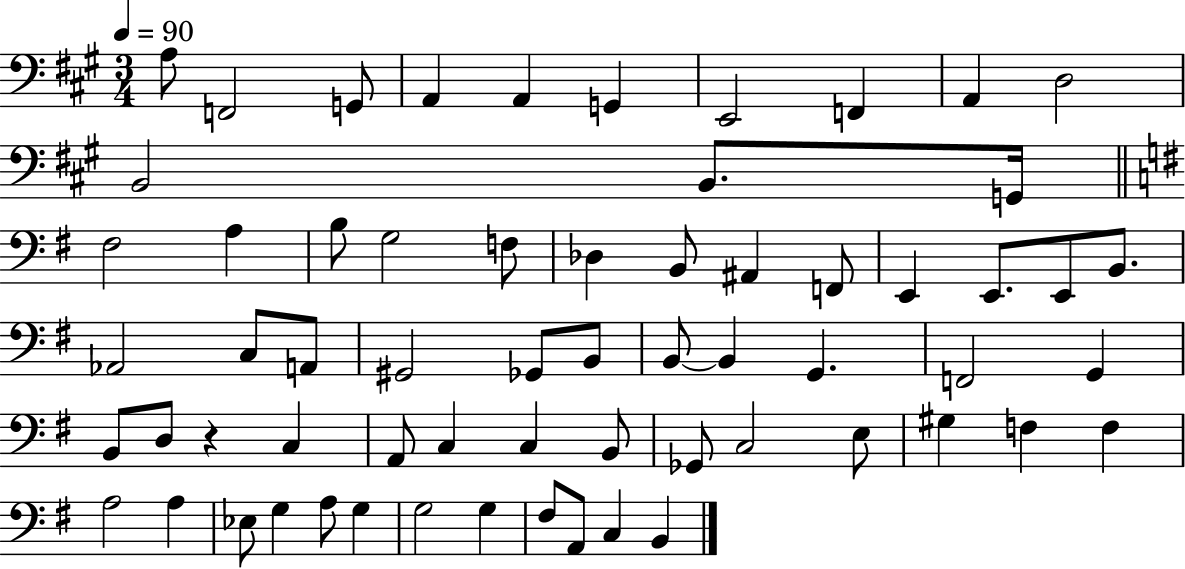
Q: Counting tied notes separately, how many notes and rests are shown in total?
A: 63